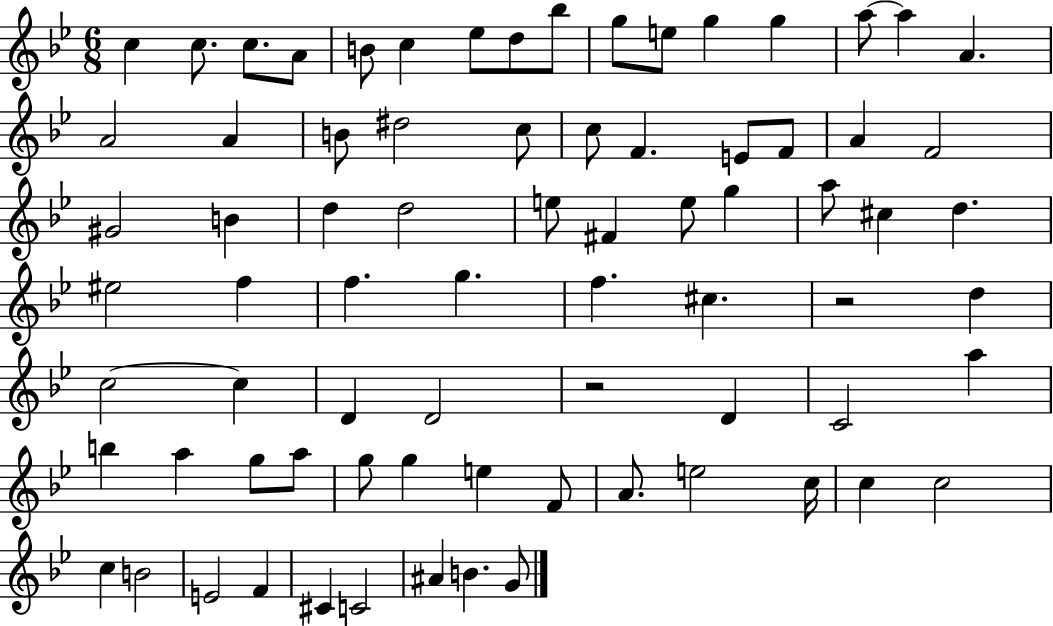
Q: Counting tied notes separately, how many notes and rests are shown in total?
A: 76